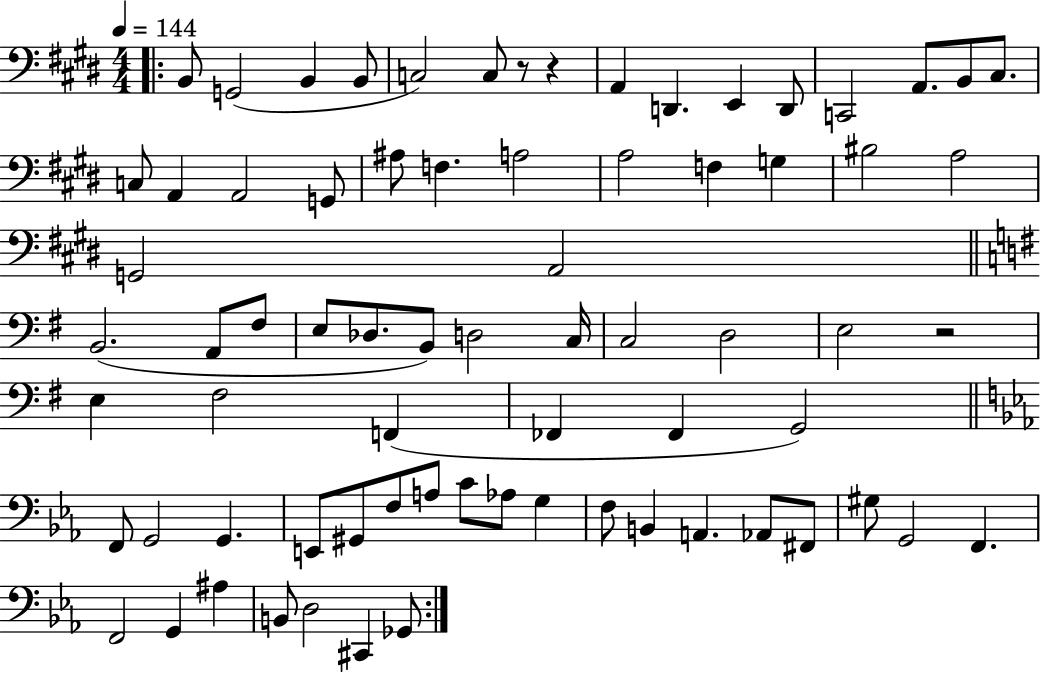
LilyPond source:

{
  \clef bass
  \numericTimeSignature
  \time 4/4
  \key e \major
  \tempo 4 = 144
  \repeat volta 2 { \bar ".|:" b,8 g,2( b,4 b,8 | c2) c8 r8 r4 | a,4 d,4. e,4 d,8 | c,2 a,8. b,8 cis8. | \break c8 a,4 a,2 g,8 | ais8 f4. a2 | a2 f4 g4 | bis2 a2 | \break g,2 a,2 | \bar "||" \break \key g \major b,2.( a,8 fis8 | e8 des8. b,8) d2 c16 | c2 d2 | e2 r2 | \break e4 fis2 f,4( | fes,4 fes,4 g,2) | \bar "||" \break \key ees \major f,8 g,2 g,4. | e,8 gis,8 f8 a8 c'8 aes8 g4 | f8 b,4 a,4. aes,8 fis,8 | gis8 g,2 f,4. | \break f,2 g,4 ais4 | b,8 d2 cis,4 ges,8 | }
}